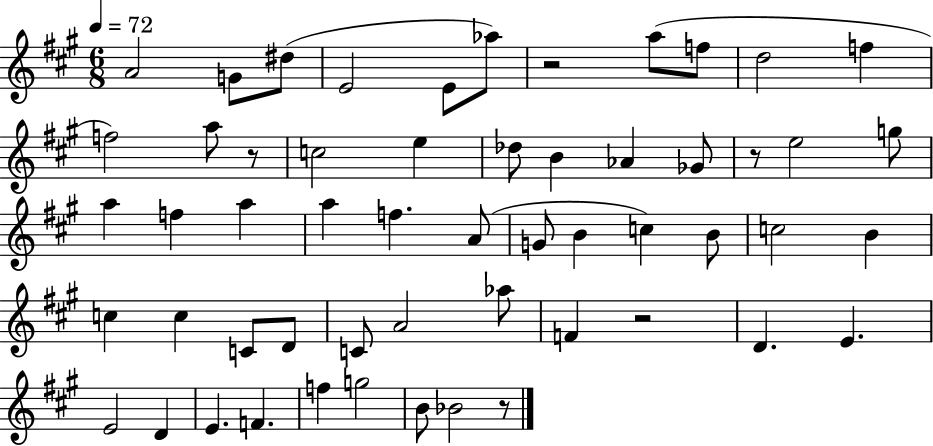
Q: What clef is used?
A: treble